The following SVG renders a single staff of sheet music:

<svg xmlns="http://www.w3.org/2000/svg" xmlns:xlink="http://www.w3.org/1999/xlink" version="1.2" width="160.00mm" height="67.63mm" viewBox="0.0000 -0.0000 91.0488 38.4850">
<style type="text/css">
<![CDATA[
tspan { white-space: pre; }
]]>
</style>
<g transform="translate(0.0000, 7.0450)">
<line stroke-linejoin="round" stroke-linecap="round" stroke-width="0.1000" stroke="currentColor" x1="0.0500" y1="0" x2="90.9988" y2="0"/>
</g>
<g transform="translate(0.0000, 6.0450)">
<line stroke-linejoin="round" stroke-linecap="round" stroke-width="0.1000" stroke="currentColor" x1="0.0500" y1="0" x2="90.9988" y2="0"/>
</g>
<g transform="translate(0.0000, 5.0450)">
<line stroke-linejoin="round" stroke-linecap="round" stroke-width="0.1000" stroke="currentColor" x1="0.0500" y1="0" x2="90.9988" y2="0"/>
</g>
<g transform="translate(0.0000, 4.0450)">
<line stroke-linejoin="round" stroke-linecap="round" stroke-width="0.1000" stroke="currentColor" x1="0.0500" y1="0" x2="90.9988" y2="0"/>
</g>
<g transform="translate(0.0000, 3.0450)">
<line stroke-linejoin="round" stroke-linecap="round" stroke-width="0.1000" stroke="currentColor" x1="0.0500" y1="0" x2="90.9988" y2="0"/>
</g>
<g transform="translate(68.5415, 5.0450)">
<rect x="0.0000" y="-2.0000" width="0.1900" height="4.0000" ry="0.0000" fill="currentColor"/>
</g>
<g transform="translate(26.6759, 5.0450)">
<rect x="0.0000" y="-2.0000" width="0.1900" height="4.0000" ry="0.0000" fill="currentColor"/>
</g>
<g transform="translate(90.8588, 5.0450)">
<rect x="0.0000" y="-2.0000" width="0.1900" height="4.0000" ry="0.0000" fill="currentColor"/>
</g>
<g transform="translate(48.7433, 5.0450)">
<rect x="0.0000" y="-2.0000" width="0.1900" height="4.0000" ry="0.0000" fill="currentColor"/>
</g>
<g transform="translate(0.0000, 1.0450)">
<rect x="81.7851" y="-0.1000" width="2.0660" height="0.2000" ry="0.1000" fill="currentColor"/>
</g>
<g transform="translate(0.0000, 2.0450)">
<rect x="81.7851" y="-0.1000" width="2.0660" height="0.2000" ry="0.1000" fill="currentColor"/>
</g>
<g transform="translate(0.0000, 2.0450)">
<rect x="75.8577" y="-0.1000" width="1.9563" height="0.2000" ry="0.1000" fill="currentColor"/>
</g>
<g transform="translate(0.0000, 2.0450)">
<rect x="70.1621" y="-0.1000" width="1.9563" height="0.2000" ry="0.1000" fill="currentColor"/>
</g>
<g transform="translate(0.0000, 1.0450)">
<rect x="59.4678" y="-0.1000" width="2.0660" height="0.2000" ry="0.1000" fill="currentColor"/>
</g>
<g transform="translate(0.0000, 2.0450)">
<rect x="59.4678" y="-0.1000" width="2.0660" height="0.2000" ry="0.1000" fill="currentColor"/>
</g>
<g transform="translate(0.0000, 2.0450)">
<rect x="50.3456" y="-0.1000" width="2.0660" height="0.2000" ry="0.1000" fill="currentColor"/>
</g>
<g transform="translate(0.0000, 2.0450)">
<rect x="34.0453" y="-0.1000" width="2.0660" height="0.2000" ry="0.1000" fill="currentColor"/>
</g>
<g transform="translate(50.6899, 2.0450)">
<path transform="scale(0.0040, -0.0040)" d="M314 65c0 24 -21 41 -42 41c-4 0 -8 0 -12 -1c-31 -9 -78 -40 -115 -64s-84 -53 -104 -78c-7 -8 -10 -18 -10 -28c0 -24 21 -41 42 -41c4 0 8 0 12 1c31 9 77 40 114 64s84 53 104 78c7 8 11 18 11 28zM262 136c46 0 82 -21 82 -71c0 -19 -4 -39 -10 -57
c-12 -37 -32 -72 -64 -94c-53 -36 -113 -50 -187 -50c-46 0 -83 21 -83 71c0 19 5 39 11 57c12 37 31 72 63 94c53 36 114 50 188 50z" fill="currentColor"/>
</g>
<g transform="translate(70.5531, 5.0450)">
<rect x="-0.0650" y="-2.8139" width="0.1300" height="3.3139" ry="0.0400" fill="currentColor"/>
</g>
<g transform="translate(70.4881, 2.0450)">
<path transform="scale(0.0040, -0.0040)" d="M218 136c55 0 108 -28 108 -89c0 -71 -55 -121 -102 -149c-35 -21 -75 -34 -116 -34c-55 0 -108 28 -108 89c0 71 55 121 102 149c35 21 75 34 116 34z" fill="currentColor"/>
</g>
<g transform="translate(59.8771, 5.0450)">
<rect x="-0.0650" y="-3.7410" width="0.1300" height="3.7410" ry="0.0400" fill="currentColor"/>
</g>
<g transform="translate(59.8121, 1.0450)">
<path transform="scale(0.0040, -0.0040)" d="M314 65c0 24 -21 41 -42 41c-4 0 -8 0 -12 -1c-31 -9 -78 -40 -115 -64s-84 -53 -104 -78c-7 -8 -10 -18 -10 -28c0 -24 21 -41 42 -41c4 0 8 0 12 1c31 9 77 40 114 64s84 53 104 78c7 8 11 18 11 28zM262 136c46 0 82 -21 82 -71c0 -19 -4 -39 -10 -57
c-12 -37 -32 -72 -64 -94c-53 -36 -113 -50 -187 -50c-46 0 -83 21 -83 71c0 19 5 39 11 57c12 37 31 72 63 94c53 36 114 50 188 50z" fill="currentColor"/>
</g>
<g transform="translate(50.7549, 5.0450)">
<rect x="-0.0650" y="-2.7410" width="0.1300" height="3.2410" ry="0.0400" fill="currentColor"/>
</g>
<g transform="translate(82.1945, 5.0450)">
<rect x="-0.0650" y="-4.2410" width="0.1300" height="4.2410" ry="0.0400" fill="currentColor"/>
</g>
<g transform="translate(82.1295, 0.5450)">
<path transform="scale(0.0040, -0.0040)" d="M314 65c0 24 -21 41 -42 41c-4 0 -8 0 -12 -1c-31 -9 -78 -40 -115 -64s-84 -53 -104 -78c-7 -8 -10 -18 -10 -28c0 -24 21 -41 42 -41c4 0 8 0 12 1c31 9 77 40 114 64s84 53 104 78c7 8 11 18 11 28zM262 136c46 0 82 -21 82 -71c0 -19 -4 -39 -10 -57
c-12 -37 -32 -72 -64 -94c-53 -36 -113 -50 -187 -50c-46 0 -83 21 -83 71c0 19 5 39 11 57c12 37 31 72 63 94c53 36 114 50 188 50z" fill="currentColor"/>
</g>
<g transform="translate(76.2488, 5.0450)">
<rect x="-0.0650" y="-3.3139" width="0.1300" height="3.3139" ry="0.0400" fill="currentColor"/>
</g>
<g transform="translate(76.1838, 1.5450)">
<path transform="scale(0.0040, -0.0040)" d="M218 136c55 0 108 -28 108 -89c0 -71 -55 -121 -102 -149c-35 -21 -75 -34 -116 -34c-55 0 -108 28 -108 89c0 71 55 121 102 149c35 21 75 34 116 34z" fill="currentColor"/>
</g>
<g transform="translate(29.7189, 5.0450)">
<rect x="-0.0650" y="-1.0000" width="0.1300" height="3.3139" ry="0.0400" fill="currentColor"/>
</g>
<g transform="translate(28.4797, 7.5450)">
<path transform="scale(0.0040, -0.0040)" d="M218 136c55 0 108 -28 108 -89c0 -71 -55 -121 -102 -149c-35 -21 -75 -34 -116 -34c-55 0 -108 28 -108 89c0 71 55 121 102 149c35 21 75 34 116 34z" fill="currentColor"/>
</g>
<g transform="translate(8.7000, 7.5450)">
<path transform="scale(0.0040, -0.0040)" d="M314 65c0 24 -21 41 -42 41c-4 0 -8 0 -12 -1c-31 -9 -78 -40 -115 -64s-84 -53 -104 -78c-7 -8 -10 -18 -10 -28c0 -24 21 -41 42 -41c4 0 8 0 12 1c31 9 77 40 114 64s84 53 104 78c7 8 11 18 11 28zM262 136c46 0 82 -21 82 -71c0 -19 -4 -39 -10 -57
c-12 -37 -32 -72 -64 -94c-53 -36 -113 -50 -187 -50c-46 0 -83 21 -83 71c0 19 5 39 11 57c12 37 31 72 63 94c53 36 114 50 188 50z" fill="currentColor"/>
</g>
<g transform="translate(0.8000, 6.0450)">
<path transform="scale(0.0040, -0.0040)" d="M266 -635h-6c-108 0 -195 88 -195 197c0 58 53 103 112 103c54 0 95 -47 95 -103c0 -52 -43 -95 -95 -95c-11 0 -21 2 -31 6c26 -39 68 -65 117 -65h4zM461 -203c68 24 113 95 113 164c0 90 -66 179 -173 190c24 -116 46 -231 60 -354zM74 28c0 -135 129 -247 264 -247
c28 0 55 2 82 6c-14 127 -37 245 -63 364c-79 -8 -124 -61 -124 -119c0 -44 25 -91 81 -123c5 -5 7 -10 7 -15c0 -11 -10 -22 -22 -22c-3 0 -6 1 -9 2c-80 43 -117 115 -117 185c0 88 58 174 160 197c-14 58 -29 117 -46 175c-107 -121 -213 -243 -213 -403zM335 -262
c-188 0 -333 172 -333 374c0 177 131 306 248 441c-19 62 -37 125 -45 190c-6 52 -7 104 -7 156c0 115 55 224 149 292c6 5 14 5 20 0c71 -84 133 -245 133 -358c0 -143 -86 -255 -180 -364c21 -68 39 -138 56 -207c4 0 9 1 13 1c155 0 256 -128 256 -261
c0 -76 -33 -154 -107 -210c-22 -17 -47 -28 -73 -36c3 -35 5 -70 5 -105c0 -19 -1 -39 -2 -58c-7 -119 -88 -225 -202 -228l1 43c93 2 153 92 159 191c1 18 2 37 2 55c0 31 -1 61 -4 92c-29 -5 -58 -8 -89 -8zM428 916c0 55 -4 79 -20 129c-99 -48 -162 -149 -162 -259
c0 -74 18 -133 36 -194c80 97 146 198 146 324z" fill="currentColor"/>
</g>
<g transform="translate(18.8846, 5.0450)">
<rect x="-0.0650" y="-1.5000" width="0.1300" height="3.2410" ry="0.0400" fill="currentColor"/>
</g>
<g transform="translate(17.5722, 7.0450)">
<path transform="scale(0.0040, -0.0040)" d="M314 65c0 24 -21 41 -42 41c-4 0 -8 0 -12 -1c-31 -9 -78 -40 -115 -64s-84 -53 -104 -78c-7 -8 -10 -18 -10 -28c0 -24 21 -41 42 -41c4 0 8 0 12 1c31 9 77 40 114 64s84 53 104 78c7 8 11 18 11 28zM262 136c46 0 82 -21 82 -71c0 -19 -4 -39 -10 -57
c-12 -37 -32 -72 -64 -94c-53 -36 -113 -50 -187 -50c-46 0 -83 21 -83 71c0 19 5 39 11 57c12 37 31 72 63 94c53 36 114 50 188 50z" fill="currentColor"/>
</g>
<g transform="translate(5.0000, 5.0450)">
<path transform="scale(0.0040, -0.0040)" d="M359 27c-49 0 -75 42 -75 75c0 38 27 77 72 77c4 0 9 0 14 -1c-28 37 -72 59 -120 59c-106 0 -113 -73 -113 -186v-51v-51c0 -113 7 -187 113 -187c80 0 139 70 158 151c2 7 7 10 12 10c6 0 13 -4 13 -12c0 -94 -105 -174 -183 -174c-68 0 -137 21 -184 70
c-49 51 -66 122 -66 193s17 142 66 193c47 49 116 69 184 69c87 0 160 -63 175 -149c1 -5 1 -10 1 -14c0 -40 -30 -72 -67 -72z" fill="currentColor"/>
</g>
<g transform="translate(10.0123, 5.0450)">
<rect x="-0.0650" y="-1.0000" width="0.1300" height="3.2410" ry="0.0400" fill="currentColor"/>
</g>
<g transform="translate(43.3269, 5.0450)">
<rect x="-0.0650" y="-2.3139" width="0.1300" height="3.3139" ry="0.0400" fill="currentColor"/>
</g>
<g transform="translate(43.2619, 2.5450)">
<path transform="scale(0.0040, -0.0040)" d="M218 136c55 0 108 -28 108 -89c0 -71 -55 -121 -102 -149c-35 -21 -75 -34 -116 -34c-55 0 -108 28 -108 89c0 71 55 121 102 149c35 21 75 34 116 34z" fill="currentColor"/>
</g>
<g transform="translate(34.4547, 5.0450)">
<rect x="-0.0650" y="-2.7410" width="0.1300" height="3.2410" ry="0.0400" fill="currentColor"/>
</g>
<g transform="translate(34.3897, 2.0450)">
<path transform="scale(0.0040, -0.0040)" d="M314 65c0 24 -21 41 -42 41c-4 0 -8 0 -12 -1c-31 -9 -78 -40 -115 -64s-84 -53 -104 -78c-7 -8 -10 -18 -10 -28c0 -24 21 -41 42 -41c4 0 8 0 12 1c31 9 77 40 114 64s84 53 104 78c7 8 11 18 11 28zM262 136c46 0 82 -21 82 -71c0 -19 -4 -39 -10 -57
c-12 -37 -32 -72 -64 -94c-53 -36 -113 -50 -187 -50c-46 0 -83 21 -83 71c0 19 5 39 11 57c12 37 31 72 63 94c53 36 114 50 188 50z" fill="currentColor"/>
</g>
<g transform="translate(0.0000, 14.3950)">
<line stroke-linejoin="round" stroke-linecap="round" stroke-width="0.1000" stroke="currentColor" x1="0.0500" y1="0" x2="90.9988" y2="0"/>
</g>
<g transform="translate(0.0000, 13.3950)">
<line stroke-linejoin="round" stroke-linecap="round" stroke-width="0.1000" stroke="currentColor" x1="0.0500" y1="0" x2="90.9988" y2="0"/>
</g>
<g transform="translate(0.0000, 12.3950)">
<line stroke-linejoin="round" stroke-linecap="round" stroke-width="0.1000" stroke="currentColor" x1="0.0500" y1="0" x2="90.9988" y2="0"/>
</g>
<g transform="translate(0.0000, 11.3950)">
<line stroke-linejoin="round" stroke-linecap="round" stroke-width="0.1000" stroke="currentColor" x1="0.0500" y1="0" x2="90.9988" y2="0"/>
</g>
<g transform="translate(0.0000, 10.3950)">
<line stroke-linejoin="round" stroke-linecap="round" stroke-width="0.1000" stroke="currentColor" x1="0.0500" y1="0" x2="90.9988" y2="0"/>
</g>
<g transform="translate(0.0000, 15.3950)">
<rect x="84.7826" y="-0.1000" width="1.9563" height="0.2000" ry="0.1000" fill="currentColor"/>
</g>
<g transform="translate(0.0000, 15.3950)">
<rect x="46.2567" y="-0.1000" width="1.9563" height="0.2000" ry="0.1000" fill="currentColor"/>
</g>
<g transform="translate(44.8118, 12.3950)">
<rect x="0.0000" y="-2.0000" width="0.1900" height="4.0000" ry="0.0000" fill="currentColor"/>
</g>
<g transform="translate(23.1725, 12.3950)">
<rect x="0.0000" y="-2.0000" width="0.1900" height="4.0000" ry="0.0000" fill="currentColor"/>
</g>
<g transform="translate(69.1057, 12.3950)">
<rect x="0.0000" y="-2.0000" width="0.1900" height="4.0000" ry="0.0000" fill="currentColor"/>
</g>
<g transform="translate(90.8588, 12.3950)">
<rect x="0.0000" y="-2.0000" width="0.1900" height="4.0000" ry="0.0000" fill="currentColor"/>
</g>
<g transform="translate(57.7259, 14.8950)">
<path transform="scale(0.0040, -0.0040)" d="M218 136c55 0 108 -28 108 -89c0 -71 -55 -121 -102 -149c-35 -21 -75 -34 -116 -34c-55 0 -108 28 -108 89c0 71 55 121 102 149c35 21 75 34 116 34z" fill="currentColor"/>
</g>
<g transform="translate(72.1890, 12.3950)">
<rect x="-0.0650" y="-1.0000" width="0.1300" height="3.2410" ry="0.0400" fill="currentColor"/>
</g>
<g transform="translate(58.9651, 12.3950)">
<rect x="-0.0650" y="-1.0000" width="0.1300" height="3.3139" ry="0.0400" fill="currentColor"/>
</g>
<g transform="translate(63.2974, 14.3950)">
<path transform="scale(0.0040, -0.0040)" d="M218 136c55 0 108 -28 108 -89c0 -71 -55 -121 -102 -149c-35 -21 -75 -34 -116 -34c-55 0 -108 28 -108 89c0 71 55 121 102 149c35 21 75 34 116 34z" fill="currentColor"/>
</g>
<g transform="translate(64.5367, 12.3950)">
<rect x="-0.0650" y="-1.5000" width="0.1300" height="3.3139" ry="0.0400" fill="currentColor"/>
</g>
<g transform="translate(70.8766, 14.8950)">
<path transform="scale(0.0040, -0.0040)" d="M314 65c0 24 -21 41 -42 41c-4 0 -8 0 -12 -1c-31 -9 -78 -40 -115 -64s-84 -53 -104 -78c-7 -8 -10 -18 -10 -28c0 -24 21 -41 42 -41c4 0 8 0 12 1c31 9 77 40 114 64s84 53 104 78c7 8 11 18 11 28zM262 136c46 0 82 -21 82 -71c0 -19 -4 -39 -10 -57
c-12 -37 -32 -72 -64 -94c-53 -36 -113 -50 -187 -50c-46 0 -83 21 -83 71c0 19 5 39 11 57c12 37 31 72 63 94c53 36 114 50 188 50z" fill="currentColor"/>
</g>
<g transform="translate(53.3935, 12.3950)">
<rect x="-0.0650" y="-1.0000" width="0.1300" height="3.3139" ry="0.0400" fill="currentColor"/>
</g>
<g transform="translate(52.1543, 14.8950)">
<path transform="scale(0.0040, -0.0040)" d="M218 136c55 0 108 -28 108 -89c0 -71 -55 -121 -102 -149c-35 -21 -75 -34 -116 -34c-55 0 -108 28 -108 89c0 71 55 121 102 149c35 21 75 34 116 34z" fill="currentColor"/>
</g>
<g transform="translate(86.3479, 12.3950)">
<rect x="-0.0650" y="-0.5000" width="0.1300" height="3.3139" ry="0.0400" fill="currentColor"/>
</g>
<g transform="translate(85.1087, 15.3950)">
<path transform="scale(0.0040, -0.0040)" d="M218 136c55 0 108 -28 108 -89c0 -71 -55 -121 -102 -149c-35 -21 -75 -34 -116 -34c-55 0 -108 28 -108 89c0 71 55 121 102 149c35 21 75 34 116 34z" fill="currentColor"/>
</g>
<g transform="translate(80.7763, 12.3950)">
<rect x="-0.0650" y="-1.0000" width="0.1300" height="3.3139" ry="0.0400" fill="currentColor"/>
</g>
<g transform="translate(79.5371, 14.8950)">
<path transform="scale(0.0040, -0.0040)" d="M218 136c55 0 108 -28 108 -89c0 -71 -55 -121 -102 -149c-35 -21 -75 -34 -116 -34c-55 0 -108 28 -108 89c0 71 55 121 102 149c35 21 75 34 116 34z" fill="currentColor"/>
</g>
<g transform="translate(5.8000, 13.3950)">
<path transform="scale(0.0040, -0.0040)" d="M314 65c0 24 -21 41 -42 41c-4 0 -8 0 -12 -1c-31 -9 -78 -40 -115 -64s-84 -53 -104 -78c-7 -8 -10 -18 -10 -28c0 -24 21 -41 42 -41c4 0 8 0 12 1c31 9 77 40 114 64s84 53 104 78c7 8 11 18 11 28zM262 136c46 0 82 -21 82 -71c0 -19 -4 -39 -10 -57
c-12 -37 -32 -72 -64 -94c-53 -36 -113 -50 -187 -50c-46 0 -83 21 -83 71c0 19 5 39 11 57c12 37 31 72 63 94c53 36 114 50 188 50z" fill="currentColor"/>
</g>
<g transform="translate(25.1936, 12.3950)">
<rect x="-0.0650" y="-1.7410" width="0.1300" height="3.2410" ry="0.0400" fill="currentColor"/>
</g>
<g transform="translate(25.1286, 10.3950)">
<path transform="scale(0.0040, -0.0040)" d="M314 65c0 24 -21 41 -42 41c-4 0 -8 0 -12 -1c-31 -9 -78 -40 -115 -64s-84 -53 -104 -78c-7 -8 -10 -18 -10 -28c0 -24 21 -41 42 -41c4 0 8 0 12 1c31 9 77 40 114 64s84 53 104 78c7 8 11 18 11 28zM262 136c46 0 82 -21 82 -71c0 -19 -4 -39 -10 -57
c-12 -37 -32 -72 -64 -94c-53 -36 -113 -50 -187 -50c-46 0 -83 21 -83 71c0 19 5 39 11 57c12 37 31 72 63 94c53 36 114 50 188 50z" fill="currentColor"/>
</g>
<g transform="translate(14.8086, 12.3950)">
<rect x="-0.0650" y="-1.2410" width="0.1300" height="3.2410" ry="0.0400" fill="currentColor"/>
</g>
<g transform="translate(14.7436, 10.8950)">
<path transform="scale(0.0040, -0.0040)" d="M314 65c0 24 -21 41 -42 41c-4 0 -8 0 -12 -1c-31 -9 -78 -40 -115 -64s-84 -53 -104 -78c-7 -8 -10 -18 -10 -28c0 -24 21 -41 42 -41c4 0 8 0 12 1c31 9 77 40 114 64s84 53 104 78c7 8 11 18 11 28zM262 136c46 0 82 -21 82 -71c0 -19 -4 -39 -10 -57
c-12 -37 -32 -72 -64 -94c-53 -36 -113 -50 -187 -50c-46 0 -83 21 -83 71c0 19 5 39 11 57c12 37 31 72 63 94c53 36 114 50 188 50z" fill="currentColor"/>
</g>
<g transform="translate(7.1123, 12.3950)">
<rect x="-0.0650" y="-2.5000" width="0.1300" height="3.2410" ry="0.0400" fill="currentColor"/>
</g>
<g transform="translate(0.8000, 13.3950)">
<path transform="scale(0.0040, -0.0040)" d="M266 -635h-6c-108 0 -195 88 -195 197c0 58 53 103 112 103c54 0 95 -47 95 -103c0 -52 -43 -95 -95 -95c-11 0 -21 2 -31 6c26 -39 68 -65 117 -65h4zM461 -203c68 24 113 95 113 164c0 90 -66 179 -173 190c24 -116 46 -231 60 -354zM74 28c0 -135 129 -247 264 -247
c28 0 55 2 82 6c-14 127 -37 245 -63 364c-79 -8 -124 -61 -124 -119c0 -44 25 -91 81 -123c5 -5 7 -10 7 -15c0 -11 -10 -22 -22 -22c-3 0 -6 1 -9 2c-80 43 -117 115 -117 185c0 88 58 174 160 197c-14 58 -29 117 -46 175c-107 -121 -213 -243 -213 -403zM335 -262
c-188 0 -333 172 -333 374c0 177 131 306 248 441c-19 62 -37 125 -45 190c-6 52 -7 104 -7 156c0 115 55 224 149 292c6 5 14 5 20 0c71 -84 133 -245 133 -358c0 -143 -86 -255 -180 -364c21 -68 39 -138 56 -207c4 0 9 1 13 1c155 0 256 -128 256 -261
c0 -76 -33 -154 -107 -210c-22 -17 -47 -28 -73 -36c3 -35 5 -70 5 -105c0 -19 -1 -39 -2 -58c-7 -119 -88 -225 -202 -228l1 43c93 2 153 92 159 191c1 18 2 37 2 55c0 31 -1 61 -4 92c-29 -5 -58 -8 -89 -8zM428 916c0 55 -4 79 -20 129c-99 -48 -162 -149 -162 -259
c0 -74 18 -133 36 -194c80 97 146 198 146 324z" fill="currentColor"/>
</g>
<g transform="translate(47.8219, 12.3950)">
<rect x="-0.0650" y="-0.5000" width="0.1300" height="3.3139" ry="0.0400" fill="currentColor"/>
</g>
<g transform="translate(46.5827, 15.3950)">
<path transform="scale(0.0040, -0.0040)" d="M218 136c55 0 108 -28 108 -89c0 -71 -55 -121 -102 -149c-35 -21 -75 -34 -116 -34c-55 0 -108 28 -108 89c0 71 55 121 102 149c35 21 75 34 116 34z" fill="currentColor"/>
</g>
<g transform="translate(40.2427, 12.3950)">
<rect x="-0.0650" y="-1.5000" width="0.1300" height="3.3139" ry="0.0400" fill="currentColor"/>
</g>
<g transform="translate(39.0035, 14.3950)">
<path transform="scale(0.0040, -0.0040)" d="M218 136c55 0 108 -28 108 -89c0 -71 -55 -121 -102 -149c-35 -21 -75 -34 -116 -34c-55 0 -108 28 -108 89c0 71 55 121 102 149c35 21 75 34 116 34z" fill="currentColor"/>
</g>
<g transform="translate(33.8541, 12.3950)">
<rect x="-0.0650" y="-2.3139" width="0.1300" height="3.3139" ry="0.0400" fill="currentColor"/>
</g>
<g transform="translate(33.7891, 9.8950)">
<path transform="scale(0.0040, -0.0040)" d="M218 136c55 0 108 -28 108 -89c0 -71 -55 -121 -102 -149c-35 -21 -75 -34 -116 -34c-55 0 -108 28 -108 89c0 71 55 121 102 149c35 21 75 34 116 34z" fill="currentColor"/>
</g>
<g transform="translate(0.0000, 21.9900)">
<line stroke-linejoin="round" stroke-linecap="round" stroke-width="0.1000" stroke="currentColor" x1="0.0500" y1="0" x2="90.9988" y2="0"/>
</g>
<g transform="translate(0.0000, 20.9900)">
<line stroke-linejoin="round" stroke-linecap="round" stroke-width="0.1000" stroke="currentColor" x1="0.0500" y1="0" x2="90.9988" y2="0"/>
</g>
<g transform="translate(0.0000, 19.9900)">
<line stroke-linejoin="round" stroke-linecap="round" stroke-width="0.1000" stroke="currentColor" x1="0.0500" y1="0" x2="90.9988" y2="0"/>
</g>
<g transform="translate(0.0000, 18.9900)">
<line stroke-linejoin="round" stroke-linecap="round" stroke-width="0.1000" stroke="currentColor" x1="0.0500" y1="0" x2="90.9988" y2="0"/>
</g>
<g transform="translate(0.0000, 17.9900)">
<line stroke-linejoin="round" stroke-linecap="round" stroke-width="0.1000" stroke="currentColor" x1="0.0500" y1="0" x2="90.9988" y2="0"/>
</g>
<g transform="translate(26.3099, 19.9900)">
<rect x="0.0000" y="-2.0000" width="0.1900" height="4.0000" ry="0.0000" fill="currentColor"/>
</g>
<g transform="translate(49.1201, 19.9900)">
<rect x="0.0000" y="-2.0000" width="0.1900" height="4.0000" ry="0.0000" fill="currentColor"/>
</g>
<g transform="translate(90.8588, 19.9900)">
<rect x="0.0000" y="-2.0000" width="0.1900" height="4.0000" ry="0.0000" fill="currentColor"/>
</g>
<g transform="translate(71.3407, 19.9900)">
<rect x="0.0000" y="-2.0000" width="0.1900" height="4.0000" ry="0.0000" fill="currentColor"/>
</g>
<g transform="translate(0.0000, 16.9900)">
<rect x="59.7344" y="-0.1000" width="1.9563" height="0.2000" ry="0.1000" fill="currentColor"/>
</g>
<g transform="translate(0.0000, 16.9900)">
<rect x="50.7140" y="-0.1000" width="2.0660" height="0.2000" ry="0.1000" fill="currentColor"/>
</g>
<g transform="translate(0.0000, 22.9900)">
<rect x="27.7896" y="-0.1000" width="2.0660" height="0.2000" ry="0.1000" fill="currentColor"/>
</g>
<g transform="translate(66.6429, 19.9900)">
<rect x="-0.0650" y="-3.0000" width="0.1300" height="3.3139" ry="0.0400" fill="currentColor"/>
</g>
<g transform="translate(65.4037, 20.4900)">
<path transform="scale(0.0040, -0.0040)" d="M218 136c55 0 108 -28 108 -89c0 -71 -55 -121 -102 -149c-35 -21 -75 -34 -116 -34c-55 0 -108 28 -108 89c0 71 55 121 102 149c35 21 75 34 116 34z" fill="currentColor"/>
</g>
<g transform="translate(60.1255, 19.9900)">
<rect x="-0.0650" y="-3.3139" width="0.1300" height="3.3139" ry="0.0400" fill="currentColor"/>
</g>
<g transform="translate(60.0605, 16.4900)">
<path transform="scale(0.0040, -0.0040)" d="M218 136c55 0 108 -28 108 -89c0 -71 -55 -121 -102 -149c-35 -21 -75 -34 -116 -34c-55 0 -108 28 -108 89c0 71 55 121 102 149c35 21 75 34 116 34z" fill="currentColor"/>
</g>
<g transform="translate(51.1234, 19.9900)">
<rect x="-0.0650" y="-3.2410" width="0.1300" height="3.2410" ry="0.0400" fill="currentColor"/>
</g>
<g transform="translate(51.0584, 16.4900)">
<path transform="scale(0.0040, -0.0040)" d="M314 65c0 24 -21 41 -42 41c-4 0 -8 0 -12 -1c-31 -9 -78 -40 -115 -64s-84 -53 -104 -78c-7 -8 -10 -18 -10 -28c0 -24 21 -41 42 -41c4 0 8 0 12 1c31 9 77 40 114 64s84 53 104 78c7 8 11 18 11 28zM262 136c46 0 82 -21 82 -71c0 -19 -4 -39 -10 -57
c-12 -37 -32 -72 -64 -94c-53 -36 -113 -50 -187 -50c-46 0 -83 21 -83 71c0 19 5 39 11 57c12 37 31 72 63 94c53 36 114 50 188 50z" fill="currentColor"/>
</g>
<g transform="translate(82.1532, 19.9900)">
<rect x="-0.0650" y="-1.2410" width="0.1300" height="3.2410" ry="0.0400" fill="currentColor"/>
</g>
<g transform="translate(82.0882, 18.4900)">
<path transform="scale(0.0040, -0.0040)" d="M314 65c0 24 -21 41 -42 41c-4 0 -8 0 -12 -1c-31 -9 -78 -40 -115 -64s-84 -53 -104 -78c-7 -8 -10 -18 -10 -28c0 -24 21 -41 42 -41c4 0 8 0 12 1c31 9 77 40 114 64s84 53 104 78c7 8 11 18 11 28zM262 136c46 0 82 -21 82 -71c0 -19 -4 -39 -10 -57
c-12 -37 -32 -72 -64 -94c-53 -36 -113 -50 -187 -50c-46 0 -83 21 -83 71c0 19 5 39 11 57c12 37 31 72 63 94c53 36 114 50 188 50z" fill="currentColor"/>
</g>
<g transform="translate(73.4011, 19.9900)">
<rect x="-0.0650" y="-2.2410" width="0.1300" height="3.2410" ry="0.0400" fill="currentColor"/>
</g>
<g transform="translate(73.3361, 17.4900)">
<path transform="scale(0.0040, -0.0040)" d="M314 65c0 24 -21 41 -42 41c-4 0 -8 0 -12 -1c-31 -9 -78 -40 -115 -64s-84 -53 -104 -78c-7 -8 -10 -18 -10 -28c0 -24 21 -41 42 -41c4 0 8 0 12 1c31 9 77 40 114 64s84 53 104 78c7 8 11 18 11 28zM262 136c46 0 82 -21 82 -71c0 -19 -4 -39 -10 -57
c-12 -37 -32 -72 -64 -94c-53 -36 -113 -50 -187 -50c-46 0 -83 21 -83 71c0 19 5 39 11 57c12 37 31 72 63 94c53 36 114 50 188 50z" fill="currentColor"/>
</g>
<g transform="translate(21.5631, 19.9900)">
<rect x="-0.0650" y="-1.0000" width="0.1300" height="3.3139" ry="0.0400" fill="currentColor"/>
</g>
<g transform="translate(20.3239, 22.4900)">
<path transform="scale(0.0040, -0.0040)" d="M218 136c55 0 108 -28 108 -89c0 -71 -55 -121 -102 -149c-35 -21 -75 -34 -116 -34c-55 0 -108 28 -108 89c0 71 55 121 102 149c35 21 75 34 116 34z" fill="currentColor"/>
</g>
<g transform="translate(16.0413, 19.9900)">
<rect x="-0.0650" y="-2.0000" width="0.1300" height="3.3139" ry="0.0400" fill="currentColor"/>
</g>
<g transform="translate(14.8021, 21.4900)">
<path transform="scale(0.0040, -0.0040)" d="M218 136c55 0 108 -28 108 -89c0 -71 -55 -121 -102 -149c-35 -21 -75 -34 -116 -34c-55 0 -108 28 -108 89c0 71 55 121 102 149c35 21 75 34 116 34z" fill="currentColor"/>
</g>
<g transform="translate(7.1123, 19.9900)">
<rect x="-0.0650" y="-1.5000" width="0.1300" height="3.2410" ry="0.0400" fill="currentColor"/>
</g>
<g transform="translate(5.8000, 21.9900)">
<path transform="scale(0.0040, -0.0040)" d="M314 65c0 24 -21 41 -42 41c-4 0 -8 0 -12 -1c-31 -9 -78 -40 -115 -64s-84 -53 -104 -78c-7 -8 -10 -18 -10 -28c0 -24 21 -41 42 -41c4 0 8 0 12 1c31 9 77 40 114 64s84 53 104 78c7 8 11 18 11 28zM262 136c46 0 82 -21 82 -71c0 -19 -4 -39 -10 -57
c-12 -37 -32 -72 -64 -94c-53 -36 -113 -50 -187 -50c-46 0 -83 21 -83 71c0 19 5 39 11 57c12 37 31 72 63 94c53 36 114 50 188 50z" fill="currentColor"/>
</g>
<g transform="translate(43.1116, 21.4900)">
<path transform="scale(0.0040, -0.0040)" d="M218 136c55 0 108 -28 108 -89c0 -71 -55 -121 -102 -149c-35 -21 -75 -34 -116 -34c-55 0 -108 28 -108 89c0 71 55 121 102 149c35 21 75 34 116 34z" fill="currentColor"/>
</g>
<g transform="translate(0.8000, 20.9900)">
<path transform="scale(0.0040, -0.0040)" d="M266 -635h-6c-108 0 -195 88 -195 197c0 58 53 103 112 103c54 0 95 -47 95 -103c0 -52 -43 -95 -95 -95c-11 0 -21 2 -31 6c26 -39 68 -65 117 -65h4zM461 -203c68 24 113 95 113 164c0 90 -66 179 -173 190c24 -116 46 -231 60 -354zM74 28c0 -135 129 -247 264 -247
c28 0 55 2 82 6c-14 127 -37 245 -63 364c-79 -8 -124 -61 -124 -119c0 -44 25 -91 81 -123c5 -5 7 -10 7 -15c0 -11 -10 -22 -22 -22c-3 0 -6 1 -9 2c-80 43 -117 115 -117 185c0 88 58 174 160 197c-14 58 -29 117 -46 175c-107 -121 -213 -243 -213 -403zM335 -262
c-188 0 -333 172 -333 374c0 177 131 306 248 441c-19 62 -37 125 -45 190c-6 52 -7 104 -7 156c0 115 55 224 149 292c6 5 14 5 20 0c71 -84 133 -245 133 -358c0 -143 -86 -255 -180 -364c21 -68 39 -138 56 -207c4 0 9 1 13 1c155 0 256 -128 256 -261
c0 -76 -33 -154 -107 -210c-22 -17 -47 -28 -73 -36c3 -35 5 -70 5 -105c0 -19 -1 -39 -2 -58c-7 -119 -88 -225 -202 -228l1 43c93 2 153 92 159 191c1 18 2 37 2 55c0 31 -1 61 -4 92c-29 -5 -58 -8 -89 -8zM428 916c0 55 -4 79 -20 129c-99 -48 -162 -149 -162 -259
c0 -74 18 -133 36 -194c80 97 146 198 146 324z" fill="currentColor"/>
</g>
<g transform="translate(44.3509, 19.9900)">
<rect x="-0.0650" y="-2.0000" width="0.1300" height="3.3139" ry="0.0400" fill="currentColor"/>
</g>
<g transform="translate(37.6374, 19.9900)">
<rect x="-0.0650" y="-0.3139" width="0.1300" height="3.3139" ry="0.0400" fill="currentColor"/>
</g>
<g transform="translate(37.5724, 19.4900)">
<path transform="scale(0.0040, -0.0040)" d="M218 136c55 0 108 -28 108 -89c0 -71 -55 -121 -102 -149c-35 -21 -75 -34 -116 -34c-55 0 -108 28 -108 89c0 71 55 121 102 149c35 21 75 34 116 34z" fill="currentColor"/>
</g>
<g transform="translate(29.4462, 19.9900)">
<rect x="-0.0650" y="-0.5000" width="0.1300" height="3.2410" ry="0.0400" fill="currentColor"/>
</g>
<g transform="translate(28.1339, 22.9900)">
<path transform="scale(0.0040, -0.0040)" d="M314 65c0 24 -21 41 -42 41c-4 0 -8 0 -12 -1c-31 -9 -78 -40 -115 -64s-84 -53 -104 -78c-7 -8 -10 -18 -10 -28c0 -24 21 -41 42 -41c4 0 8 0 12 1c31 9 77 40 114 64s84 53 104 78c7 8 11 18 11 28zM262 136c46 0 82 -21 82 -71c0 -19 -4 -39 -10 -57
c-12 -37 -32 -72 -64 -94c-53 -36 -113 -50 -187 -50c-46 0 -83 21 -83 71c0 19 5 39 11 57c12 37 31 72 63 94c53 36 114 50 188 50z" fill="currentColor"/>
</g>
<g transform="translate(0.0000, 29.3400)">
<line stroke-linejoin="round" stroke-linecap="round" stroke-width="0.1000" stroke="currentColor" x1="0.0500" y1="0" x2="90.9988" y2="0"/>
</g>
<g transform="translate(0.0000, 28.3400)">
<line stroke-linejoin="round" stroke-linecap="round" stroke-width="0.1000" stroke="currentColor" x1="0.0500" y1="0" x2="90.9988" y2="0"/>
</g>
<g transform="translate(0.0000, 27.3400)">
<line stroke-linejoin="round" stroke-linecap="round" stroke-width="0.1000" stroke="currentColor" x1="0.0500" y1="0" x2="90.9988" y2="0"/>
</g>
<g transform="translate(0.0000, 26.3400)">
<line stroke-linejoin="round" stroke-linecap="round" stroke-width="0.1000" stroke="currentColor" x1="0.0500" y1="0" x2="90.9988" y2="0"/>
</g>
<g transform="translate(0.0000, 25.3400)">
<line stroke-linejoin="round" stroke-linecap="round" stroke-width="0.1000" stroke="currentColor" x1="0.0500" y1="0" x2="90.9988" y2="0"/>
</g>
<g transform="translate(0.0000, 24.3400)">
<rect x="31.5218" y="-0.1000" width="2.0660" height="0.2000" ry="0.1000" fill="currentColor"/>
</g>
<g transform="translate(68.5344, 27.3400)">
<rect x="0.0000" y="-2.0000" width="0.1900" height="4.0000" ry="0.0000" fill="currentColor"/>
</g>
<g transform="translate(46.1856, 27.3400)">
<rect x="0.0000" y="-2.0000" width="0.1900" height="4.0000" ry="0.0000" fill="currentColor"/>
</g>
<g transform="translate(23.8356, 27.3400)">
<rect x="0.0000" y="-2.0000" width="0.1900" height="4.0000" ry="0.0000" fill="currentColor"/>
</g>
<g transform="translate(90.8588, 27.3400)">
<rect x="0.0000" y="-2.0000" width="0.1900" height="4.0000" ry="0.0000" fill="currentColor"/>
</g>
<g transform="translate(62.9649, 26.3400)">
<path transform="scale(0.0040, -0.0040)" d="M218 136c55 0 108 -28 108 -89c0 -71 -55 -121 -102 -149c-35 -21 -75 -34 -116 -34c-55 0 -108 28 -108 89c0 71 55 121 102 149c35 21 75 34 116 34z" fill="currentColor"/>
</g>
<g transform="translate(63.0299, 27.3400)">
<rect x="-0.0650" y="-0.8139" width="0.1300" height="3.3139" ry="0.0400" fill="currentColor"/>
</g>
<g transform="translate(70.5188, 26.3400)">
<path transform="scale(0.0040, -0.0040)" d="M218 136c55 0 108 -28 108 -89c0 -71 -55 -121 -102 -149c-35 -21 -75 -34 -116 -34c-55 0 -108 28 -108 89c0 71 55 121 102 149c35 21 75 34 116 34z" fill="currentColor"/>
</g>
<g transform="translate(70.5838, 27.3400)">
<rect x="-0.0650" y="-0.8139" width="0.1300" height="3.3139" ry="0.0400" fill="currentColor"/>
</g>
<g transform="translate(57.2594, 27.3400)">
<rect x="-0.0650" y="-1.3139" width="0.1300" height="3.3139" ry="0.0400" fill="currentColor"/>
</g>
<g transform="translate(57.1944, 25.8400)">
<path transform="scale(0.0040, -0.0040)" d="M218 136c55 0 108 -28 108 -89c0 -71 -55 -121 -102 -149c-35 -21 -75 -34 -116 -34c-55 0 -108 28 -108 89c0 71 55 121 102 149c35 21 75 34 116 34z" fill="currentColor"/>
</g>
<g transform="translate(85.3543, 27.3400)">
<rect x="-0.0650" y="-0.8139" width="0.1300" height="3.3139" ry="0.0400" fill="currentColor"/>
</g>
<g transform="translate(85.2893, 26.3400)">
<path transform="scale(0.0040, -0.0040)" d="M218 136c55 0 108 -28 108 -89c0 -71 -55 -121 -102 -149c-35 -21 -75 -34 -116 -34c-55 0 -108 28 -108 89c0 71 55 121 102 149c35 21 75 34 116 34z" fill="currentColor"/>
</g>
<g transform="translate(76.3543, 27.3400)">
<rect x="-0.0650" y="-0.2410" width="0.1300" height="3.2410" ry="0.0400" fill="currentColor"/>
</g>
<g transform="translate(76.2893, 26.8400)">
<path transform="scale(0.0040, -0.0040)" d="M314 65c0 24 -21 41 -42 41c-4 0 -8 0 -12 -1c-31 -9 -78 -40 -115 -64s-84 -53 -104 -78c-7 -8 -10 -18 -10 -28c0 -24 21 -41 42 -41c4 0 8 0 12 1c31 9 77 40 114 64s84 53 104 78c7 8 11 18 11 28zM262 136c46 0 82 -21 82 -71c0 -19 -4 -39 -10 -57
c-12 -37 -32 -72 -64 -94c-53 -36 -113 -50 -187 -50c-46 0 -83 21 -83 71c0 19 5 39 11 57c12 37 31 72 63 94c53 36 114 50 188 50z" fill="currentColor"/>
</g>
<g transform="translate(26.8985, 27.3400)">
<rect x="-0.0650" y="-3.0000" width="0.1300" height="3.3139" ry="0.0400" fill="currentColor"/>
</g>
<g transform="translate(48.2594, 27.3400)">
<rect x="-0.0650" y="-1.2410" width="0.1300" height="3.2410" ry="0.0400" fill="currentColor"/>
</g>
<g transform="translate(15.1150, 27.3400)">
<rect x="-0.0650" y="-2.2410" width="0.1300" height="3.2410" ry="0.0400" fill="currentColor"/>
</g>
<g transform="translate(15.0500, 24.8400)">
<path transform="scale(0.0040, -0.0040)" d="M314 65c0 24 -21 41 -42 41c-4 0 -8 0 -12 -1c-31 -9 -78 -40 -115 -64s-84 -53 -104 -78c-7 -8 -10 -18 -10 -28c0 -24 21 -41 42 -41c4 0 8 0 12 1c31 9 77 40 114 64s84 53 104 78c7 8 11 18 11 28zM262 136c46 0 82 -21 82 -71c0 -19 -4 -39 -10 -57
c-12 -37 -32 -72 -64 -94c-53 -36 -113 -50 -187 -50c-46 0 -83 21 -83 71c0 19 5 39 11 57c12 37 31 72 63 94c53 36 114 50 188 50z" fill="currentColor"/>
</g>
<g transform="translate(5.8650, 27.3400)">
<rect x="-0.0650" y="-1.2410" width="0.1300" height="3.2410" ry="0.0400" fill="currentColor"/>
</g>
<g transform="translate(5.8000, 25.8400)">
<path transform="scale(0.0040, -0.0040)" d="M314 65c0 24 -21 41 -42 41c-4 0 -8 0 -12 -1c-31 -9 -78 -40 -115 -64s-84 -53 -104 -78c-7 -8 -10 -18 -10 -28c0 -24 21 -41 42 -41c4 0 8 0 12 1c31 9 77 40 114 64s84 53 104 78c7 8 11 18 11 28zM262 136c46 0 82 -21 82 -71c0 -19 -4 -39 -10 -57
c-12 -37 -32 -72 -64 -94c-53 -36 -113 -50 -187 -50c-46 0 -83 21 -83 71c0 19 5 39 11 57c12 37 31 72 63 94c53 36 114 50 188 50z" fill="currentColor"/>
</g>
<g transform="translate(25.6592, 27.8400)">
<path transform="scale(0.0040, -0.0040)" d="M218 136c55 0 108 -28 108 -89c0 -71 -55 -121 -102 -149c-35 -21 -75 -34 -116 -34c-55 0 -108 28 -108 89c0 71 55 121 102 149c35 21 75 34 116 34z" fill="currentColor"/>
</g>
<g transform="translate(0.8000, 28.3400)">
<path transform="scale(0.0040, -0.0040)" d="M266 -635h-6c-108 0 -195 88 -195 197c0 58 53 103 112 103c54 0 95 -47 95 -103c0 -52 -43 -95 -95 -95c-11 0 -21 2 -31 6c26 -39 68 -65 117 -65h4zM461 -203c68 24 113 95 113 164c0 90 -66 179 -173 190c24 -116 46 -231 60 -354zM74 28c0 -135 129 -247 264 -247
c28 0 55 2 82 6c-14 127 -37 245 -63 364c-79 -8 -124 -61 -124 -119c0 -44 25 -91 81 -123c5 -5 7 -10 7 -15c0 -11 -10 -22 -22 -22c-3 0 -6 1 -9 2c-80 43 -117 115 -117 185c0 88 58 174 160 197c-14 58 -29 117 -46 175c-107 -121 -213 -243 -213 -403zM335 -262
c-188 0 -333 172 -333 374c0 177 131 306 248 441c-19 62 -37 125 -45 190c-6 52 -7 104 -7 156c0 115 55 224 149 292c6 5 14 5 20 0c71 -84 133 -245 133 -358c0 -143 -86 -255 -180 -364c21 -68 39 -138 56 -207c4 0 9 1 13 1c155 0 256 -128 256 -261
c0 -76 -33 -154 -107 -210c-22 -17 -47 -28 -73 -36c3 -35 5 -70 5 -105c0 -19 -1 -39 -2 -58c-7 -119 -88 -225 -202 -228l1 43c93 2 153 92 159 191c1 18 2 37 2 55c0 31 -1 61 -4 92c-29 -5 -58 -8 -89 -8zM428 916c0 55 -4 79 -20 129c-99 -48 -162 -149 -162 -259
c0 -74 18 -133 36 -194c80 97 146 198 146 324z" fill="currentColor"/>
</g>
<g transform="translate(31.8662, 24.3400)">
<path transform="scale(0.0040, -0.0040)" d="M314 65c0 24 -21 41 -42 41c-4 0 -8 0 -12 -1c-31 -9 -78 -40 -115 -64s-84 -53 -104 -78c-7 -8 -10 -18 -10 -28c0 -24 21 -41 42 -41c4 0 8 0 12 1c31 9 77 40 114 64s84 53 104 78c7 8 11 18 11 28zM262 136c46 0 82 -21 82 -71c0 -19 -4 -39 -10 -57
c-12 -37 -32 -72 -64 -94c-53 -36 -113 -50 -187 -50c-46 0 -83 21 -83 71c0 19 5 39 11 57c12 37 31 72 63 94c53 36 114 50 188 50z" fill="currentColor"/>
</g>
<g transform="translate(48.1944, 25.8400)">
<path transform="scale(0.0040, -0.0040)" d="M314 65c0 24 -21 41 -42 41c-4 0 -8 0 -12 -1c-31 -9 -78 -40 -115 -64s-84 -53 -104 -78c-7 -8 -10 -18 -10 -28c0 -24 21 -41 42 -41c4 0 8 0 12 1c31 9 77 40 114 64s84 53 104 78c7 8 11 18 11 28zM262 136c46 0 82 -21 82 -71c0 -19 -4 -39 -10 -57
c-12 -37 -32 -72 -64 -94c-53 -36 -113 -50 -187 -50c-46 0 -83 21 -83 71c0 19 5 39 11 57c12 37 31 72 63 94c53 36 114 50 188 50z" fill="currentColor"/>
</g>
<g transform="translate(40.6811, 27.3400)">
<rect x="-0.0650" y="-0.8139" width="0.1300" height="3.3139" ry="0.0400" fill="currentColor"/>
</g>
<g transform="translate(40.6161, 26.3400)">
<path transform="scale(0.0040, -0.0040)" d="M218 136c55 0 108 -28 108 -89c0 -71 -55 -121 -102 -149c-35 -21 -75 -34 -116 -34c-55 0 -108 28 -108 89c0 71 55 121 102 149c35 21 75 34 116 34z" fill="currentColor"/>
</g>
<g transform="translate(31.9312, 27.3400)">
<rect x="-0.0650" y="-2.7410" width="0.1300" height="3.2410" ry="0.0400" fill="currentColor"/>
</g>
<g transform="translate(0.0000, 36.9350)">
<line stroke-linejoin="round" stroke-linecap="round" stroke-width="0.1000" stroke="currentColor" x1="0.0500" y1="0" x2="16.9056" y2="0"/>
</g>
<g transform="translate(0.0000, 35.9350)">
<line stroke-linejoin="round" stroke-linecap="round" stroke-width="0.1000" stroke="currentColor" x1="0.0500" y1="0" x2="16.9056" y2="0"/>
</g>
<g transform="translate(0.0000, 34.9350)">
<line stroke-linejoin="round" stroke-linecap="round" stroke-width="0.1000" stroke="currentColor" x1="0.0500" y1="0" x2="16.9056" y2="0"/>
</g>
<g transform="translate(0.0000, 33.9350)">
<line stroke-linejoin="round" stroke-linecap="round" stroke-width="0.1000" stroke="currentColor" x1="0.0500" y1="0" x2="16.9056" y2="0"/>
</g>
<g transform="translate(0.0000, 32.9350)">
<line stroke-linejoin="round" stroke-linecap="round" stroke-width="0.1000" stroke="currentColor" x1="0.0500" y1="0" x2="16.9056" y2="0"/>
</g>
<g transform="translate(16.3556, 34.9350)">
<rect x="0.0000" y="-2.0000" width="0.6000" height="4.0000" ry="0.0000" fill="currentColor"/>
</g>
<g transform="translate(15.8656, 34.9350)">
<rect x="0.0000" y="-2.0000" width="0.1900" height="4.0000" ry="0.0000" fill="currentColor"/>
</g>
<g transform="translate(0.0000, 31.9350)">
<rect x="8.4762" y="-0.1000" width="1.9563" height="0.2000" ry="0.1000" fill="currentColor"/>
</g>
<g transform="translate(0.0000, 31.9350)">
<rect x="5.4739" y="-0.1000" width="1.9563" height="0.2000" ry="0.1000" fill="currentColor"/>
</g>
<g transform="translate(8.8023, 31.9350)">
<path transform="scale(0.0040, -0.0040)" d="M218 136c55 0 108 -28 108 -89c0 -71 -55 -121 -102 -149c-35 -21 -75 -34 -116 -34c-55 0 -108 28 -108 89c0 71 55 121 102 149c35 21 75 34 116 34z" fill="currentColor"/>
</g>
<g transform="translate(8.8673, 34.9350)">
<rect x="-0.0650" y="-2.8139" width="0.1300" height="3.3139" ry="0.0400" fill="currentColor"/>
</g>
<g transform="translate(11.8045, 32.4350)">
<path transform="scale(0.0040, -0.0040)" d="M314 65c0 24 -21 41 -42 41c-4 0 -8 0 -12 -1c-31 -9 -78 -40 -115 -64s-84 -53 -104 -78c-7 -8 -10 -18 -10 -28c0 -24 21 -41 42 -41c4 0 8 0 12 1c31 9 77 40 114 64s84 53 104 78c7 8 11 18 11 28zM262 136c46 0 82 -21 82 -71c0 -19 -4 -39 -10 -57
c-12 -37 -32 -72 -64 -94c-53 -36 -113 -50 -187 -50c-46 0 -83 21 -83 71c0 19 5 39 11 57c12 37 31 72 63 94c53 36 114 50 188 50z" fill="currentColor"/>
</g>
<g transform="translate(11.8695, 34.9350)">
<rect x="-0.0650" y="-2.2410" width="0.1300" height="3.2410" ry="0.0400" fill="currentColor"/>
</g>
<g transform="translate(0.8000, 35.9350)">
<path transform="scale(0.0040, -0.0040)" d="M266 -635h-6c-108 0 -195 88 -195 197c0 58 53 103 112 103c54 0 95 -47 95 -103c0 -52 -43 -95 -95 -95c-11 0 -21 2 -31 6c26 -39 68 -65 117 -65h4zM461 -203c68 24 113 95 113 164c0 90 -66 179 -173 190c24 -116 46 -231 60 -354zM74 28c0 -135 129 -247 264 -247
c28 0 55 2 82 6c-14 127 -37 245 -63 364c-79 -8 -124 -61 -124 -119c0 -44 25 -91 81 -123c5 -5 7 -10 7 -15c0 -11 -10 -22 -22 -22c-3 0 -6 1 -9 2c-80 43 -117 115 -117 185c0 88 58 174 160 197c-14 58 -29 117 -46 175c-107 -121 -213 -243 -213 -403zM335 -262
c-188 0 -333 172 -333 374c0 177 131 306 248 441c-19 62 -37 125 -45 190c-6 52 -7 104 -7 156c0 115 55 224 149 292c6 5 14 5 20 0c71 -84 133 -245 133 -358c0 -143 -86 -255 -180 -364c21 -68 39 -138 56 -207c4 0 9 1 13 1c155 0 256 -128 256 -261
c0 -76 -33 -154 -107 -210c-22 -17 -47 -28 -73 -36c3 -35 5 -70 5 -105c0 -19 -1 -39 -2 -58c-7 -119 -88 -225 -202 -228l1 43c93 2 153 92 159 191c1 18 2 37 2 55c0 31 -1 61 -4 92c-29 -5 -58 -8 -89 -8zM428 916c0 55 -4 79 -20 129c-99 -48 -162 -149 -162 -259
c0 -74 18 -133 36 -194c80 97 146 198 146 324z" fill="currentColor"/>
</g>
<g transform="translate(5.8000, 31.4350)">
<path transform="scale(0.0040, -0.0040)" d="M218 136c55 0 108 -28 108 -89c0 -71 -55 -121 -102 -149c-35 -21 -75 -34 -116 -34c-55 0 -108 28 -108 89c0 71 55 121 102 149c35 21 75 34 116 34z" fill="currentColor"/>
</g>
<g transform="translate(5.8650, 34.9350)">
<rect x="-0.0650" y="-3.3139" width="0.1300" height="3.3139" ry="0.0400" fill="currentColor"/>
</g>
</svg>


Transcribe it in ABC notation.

X:1
T:
M:C
L:1/8
K:C
D4 E4 | D2 a4 g2 | a4 c'4 | a2 b2 d'4 |
G4 e4 | f4 g2 E2 | C2 D2 D2 E2 | D4 D2 C2 |
E4 F2 D2 | C4 c2 F2 | b4 b2 A2 | g4 e4 |
e4 g4 | A2 a4 d2 | e4 e2 d2 | d2 c4 d2 |
b2 a2 g4 |]